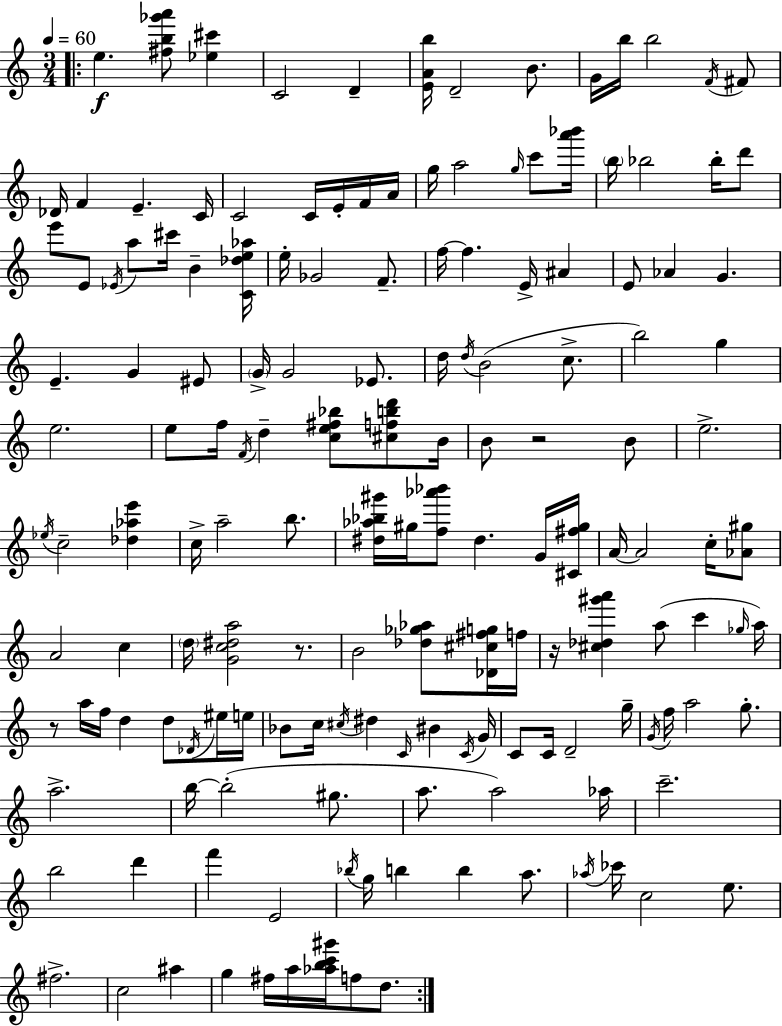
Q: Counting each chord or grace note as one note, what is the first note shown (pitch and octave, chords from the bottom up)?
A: E5